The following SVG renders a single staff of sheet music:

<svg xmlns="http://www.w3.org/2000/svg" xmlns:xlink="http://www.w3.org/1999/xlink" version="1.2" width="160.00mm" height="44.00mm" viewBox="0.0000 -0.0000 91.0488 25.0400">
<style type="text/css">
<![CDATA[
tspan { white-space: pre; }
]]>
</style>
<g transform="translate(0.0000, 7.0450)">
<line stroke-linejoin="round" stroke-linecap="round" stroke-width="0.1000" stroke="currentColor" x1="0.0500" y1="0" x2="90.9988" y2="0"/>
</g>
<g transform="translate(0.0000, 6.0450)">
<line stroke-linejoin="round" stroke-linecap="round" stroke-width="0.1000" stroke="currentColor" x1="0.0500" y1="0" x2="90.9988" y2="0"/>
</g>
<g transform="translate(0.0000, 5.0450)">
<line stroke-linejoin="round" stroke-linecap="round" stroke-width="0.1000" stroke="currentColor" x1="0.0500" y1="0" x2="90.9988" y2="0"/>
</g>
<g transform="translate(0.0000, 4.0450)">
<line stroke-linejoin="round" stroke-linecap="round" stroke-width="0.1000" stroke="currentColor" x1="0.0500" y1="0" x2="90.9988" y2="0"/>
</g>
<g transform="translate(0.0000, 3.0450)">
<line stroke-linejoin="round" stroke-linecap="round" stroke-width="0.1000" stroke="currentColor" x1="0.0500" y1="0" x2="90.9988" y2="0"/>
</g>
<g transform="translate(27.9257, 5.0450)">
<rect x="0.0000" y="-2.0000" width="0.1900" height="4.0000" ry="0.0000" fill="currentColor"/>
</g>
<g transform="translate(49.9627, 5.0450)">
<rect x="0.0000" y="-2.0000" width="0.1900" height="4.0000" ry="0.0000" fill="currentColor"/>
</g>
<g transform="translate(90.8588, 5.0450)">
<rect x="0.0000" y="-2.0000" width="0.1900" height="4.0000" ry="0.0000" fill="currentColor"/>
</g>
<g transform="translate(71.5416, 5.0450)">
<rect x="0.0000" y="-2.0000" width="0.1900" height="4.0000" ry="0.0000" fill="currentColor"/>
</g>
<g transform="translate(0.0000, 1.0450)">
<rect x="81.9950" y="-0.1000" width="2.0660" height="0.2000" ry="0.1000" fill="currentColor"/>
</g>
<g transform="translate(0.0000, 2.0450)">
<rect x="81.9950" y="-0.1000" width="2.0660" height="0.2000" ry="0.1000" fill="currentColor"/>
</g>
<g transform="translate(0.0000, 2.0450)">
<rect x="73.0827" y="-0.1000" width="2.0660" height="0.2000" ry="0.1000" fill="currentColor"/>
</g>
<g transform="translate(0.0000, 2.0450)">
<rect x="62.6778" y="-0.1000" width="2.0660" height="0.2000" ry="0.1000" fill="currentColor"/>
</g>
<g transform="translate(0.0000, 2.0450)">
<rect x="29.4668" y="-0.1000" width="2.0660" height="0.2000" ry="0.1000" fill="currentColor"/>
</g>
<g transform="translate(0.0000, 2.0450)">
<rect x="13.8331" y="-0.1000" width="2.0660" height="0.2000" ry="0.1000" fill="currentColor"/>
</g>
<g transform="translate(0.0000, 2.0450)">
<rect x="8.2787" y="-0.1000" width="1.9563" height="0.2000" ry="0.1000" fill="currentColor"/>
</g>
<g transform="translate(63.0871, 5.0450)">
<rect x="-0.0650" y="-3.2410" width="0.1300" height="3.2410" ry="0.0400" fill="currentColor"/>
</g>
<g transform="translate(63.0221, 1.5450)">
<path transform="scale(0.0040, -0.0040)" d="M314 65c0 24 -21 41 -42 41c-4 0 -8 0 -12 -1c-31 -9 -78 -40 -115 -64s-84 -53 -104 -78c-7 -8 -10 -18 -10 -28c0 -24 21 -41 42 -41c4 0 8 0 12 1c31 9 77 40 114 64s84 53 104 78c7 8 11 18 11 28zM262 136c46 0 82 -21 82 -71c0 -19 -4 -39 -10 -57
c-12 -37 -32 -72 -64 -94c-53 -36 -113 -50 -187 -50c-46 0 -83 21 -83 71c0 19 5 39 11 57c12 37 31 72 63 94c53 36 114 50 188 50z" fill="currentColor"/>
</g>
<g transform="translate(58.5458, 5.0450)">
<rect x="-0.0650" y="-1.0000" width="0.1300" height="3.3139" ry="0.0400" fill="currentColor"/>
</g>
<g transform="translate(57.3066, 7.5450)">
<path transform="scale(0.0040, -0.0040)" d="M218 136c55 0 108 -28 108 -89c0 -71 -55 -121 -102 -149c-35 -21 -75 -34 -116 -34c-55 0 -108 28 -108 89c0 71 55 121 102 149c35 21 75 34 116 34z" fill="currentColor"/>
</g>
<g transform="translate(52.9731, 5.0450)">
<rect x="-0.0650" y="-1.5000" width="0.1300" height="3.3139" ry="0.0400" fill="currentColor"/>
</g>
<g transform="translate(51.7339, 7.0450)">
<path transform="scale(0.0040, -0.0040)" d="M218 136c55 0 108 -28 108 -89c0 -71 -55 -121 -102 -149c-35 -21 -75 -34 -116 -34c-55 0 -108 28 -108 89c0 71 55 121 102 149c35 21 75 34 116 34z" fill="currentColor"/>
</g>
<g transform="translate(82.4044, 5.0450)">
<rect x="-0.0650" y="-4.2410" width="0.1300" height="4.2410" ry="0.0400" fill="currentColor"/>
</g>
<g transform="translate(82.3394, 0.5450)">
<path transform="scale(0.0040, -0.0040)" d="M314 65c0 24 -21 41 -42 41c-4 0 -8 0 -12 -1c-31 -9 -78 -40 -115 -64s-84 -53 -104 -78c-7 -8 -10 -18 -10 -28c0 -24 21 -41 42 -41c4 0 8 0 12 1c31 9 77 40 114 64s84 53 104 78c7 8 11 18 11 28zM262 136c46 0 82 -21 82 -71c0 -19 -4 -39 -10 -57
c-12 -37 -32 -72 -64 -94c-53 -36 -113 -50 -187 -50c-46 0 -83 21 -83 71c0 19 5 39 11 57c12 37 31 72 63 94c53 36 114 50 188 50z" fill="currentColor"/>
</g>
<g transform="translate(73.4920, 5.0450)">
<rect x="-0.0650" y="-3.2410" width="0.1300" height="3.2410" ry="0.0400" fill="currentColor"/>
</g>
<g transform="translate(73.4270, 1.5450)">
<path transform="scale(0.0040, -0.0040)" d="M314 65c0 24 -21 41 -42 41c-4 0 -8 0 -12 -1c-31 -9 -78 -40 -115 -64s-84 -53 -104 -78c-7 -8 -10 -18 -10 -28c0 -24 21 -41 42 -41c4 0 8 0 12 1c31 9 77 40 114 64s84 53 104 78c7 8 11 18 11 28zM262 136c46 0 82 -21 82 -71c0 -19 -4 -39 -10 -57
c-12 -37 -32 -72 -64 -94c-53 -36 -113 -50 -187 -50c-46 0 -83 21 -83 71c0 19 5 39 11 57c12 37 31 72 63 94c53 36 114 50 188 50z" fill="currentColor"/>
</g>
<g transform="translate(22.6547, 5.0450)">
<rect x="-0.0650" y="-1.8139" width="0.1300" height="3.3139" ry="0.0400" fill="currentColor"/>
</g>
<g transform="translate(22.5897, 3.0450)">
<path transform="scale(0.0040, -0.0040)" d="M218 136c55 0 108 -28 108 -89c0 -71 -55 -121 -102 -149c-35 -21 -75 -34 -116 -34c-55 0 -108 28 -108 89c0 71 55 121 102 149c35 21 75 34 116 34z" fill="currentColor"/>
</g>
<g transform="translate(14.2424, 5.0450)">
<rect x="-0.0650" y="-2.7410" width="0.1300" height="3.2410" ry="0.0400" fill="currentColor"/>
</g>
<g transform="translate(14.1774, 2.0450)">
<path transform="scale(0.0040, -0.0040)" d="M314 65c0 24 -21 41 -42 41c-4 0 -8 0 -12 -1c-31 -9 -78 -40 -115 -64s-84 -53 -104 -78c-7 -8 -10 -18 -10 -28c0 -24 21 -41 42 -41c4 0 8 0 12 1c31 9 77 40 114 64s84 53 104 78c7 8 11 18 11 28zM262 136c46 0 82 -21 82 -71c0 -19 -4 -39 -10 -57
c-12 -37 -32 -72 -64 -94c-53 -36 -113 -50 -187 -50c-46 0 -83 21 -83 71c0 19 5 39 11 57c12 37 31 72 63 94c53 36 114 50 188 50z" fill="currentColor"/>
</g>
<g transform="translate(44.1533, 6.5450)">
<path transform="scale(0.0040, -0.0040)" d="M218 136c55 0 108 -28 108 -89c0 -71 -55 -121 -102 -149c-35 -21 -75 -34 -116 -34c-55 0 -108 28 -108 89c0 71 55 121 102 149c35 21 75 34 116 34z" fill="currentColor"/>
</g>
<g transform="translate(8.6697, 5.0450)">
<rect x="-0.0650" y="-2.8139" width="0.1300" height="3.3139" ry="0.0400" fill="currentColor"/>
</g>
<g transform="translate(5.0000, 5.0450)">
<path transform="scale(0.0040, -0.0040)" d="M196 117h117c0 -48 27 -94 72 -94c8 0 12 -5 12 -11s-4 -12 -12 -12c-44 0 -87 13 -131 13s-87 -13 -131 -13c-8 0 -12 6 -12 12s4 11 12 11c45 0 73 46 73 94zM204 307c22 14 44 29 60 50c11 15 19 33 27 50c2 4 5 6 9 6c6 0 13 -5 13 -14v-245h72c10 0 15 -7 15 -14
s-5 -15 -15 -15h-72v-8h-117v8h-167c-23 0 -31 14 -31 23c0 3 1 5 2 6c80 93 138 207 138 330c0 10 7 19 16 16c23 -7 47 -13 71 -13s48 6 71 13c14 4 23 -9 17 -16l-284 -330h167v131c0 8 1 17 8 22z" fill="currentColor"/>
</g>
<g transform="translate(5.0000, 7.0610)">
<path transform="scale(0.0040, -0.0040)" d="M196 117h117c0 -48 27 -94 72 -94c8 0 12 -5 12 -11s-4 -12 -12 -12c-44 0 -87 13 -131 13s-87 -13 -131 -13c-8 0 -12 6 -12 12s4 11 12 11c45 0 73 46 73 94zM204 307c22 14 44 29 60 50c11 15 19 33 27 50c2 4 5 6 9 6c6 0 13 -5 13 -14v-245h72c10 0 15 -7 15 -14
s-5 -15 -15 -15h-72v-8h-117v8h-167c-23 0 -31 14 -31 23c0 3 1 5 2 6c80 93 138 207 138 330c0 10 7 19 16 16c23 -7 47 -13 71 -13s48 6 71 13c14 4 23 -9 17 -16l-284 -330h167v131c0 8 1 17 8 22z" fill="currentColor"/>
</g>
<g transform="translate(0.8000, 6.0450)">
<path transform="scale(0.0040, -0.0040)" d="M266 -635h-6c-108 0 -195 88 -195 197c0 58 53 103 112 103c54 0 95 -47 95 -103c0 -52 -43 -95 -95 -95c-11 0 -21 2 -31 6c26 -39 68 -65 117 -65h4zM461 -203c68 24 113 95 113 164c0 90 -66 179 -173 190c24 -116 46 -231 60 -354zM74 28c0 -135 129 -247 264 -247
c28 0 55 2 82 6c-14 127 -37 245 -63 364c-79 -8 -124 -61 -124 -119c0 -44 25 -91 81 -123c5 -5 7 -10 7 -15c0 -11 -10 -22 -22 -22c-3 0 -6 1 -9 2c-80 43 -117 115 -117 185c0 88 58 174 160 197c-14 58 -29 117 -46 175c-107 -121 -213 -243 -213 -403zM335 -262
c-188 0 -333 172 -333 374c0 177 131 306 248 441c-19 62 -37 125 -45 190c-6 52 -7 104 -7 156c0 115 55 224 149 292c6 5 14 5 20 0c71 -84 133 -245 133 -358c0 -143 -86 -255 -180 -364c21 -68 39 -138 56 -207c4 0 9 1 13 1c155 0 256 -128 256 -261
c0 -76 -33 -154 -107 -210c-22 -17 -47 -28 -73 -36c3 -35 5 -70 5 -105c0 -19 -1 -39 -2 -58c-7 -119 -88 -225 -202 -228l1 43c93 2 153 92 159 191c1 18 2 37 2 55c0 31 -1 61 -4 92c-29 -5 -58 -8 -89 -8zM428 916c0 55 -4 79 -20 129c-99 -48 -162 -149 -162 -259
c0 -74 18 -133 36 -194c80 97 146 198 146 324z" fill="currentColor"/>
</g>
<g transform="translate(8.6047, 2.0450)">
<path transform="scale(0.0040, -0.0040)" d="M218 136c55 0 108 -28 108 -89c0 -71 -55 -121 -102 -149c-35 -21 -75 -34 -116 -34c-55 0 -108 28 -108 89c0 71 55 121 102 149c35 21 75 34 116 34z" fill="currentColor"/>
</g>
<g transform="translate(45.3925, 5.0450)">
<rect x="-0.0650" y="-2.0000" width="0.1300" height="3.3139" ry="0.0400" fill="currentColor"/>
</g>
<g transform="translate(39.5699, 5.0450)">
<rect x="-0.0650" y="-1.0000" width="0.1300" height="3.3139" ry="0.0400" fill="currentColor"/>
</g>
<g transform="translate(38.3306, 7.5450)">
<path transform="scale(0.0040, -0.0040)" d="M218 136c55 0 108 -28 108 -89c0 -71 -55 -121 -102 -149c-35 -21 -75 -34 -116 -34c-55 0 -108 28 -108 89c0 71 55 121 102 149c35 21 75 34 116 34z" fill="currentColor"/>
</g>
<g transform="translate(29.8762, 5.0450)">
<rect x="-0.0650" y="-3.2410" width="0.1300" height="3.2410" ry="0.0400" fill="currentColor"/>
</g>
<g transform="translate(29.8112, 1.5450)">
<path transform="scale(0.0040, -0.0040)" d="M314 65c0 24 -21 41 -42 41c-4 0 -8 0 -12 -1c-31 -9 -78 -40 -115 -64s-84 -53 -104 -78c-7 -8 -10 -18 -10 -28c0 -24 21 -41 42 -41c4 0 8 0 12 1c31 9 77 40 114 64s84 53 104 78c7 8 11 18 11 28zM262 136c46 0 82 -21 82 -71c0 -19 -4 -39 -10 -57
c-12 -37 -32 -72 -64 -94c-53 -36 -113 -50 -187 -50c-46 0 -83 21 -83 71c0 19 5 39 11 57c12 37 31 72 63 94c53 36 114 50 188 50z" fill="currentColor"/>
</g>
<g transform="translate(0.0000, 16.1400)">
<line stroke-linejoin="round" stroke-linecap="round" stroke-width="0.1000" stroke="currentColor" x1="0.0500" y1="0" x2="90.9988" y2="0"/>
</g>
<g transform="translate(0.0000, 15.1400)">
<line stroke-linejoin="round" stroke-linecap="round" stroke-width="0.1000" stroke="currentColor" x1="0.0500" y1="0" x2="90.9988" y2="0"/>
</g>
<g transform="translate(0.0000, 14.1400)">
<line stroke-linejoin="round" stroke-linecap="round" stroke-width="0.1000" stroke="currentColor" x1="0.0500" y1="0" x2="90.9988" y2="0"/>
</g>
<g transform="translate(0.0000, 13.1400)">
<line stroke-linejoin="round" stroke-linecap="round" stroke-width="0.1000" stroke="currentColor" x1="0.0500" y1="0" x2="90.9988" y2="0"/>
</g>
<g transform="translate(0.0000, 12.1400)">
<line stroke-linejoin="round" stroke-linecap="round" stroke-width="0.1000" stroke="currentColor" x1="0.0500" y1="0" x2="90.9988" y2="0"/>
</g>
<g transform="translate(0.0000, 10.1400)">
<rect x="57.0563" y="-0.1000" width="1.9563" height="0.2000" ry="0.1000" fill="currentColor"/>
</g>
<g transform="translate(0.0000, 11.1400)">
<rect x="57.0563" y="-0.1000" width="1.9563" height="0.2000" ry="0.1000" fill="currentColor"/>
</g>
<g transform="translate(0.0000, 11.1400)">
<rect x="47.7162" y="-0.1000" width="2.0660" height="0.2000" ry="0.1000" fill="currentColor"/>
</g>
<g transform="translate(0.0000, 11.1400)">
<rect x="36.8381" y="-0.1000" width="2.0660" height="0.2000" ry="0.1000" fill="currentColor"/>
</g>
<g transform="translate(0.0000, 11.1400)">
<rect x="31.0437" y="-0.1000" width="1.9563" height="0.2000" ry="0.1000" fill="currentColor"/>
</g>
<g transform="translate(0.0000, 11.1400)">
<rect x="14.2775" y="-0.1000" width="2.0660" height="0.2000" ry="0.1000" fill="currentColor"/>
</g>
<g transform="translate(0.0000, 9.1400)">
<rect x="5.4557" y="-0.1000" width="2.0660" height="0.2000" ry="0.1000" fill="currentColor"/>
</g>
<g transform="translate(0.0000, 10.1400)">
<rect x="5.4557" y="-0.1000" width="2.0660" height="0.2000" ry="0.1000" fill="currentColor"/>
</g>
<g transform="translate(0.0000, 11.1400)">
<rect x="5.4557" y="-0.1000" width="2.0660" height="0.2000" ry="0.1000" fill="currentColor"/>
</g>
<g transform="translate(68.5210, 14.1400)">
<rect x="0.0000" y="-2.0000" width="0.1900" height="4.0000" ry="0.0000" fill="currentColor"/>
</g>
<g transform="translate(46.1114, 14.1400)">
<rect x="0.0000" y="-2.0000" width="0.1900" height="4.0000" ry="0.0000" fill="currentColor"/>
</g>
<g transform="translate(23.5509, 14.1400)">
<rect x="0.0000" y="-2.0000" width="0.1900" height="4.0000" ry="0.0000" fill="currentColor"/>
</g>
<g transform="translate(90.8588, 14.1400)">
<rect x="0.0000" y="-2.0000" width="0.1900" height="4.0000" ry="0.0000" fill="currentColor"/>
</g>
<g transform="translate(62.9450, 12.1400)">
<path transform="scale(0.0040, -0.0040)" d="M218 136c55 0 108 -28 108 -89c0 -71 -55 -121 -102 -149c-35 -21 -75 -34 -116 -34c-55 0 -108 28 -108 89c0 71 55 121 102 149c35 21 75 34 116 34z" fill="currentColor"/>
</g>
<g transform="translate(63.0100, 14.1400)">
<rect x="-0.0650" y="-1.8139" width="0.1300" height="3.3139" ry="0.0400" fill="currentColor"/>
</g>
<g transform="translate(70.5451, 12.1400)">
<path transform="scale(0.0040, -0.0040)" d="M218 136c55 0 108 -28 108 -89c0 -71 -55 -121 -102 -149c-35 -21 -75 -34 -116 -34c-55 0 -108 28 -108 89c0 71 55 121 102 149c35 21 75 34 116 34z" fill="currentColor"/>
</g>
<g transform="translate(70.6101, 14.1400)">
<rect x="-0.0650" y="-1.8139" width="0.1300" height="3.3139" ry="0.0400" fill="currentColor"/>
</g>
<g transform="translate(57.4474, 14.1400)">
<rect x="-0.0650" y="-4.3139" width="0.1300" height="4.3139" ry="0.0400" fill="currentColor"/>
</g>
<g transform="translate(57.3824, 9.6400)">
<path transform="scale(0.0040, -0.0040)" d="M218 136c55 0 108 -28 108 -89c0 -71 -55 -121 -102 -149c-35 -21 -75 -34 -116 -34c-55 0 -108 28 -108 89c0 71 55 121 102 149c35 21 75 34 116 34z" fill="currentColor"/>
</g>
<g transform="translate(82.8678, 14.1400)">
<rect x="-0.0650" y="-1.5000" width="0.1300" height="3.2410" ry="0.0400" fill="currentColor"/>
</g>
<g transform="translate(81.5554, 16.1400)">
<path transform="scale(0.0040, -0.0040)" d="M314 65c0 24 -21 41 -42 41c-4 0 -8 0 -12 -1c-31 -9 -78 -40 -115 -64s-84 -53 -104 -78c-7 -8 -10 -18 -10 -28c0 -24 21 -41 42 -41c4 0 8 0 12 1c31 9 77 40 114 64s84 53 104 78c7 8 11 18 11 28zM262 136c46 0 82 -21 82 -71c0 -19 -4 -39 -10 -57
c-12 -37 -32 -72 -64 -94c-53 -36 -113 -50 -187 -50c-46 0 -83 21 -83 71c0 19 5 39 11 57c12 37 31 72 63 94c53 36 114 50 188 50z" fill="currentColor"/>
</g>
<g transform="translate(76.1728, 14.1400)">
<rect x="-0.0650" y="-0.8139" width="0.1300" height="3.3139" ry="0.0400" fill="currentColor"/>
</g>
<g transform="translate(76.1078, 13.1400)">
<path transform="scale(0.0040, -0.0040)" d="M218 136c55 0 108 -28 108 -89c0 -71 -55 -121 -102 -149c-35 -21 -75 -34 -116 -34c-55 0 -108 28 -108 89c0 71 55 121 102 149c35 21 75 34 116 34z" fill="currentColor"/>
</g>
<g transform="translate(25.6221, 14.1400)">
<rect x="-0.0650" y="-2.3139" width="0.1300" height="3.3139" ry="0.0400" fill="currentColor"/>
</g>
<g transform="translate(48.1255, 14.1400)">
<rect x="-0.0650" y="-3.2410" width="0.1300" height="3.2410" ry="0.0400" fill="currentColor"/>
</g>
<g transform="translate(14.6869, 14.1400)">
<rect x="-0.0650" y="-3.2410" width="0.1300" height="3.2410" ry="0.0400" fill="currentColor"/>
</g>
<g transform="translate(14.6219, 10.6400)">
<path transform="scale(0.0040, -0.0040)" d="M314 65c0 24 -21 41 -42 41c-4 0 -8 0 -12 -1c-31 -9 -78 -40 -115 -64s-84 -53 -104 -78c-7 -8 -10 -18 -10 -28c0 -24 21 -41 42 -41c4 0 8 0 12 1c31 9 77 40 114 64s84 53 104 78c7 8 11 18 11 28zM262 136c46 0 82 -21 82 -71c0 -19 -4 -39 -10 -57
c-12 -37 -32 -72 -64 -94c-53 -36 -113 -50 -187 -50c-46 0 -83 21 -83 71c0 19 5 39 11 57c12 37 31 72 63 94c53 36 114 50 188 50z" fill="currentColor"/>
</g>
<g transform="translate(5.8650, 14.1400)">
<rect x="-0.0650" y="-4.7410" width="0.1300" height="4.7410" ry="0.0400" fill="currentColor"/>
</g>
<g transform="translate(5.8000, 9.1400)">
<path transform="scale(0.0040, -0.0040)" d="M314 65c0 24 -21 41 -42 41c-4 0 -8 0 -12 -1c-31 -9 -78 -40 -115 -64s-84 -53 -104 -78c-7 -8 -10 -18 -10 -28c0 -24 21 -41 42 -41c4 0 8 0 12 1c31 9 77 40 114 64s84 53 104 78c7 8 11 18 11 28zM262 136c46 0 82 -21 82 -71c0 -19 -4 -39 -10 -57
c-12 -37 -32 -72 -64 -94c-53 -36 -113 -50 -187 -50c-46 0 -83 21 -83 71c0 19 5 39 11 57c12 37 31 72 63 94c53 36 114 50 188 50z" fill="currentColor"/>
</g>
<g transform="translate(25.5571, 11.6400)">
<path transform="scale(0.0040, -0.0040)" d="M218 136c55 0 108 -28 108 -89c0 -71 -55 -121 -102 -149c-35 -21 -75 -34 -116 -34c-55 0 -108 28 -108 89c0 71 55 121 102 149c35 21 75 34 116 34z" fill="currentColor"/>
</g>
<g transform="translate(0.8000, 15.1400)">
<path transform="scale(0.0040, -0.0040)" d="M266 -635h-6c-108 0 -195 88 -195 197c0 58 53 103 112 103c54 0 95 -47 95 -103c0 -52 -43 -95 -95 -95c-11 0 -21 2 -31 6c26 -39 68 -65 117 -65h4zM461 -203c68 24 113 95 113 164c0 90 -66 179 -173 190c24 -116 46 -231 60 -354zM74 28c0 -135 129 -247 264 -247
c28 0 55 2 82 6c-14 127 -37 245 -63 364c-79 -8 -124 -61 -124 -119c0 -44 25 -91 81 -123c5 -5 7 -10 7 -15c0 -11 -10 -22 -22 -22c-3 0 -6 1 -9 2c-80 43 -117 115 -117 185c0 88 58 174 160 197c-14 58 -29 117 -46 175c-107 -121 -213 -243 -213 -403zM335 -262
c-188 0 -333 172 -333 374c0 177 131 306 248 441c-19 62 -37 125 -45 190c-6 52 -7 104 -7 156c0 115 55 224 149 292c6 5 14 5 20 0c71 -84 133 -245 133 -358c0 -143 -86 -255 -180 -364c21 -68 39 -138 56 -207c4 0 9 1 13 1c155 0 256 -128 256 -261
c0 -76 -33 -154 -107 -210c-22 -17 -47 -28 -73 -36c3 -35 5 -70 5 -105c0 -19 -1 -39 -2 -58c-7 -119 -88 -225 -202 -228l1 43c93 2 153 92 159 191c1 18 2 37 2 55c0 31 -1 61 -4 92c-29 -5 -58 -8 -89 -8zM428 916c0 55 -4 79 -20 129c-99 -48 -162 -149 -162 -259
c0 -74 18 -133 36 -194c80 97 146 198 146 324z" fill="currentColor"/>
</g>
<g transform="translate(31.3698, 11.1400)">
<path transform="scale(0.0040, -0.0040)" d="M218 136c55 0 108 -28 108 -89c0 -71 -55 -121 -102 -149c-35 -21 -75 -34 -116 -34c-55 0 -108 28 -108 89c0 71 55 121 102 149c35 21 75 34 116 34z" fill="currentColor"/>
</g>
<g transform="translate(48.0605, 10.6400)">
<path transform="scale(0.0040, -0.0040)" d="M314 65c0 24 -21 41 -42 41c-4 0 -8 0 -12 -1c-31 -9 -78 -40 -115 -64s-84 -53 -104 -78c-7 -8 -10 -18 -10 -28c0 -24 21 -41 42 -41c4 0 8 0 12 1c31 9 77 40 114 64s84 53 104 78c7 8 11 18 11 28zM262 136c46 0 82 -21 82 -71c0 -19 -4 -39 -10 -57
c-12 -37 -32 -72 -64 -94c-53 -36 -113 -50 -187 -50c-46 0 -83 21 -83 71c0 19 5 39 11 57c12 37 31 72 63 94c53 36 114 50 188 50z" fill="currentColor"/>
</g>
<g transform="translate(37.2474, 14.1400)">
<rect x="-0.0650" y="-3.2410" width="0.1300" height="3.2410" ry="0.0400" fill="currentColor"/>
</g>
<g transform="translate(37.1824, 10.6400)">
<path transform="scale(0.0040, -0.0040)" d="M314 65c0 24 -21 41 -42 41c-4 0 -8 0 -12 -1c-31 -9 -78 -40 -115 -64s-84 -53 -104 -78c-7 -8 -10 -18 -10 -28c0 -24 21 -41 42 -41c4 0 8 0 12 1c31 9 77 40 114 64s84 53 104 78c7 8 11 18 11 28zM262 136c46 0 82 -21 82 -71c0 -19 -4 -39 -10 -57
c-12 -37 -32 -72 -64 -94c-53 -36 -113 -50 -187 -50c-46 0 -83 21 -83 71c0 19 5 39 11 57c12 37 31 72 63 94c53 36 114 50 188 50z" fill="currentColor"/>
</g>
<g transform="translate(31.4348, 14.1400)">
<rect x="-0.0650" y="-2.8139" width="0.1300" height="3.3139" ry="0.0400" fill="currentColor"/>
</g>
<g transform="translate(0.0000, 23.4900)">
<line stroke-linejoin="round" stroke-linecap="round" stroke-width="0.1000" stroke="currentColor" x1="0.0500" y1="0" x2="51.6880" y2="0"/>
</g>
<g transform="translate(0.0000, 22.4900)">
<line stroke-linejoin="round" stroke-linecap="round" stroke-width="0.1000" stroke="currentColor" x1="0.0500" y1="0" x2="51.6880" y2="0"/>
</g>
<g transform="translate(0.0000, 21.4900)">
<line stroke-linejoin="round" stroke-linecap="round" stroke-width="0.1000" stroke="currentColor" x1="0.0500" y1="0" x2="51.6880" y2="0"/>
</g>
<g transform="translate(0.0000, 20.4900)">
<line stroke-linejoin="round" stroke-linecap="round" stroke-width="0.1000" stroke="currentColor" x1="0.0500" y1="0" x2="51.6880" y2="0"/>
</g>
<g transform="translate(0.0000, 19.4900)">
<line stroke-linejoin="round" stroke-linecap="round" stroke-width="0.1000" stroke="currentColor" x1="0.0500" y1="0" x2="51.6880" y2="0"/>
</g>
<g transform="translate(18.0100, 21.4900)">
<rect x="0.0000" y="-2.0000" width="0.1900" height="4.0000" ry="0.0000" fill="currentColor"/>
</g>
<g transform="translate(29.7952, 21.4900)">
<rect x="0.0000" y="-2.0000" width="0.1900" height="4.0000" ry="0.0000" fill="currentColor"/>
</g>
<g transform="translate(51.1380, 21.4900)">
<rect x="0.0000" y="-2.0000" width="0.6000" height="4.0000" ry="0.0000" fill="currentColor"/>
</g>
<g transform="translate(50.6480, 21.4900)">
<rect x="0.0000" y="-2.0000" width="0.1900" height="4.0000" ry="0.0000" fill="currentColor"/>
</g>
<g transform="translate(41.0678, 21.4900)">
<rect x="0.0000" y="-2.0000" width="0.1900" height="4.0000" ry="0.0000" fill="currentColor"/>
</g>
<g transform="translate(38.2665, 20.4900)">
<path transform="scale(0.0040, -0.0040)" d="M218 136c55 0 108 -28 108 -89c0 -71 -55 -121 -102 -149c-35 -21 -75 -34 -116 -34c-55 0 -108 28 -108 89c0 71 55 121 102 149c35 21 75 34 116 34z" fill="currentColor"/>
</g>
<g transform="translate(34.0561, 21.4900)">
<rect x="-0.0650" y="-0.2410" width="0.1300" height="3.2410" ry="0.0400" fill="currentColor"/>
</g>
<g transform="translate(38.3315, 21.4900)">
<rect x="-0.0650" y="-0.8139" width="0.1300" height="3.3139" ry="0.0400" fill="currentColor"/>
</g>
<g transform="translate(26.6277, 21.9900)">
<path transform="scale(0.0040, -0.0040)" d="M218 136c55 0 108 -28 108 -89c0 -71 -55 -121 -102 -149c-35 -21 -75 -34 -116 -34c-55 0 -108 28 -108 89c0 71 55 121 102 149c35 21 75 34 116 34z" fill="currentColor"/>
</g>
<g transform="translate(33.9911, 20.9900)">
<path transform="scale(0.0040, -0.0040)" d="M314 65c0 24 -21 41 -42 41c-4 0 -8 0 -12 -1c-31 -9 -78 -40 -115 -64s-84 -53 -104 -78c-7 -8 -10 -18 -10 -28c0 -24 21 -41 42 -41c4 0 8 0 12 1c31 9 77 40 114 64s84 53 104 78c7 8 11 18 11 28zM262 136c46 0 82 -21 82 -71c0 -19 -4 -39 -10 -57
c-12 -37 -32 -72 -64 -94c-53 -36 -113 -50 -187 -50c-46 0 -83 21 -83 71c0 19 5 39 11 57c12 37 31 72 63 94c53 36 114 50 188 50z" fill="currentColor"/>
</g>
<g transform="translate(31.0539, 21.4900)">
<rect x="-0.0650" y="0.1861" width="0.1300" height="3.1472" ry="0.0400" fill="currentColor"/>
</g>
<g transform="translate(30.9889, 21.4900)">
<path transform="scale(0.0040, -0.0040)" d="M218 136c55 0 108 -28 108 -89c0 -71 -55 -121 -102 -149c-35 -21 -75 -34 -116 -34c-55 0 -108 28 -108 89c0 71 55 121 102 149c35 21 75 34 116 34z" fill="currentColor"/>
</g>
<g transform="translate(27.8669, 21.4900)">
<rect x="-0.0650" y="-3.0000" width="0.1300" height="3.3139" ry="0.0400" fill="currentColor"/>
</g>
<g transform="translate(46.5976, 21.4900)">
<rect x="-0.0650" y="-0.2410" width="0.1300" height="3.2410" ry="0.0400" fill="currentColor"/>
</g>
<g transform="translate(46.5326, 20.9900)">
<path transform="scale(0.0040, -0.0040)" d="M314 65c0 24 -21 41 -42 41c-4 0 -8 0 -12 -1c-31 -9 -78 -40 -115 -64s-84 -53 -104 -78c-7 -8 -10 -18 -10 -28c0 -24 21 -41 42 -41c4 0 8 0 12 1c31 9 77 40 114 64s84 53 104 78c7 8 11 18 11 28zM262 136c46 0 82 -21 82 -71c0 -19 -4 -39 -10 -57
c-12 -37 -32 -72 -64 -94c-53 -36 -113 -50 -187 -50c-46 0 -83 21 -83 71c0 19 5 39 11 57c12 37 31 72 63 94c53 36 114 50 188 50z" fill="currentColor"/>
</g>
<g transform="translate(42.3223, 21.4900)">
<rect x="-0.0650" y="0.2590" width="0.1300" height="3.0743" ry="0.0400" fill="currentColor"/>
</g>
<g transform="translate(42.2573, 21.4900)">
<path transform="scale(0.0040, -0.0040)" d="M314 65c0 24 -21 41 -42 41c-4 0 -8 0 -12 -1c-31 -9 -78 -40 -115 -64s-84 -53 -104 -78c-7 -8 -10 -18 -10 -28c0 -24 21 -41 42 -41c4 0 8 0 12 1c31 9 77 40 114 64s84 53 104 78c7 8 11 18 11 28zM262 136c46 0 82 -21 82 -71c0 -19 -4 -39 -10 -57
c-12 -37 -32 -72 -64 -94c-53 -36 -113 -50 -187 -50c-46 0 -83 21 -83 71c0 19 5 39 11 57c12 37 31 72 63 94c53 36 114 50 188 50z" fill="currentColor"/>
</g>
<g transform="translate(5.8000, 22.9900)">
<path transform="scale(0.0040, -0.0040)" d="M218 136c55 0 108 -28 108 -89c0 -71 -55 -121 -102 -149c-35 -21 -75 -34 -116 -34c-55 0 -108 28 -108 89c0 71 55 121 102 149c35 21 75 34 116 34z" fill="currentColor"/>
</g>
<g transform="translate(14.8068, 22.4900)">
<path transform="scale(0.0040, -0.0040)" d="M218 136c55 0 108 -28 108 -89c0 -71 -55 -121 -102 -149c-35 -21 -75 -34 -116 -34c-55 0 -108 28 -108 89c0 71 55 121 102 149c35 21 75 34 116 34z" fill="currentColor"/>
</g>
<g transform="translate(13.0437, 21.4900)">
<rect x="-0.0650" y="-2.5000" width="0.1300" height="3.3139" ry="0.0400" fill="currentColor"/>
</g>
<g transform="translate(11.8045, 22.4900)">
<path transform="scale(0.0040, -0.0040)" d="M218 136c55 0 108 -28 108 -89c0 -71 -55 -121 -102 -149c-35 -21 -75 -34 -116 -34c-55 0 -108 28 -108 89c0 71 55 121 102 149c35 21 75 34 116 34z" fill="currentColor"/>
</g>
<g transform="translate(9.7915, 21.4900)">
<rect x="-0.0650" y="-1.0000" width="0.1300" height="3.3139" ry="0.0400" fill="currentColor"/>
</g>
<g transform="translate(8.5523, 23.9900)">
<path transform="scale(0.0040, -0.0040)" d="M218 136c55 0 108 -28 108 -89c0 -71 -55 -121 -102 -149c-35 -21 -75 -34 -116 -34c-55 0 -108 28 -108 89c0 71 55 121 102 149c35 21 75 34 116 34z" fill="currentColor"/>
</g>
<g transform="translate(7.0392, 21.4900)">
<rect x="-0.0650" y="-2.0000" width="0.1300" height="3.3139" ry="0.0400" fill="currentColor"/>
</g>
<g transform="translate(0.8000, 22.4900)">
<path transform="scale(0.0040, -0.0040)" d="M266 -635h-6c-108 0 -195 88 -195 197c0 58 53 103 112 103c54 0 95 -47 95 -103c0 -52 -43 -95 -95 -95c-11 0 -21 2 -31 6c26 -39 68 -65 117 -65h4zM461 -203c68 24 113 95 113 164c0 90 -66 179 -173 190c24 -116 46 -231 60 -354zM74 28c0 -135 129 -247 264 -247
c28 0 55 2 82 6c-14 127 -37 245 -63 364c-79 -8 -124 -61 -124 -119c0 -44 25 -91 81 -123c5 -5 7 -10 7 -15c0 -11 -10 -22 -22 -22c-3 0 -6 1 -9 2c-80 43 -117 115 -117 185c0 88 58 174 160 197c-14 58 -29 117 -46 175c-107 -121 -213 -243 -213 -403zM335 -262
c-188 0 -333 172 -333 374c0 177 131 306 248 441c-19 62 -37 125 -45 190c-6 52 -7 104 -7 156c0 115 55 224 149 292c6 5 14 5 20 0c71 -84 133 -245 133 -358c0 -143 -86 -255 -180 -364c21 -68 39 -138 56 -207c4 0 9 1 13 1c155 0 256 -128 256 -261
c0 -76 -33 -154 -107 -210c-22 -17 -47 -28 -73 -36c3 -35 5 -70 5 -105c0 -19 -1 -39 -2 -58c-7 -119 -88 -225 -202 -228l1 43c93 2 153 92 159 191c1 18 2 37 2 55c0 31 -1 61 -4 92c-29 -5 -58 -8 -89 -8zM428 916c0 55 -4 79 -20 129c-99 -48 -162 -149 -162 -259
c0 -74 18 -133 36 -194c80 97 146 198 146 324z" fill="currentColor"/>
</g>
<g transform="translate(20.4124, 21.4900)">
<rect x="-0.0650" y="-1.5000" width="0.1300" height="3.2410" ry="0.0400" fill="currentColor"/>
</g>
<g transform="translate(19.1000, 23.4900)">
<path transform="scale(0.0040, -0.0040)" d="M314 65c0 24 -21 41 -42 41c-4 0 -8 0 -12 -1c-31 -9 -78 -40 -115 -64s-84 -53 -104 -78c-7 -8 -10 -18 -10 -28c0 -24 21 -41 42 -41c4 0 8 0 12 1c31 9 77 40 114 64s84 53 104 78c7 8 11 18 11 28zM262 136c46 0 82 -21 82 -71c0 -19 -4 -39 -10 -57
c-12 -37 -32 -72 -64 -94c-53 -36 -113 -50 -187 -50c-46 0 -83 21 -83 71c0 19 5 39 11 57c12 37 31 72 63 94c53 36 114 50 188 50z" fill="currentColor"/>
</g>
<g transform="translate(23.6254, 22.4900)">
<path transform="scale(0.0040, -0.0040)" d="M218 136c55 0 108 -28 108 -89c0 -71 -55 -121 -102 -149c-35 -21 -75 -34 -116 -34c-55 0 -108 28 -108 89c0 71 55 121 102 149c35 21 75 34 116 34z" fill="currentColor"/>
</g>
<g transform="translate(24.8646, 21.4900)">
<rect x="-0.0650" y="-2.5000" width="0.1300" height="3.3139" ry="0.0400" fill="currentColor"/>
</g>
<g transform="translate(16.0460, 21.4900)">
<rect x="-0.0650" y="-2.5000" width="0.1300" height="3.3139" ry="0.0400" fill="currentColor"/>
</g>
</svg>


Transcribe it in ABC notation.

X:1
T:
M:4/4
L:1/8
K:C
a2 a4 f2 | b4 D2 F2 | E2 D2 b4 | b4 d'4 |
e'4 b4 | g2 a2 b4 | b4 d'2 f2 | f2 d2 E4 |
F2 D2 G2 G2 | E4 G2 A2 | B2 c4 d2 | B4 c4 |]